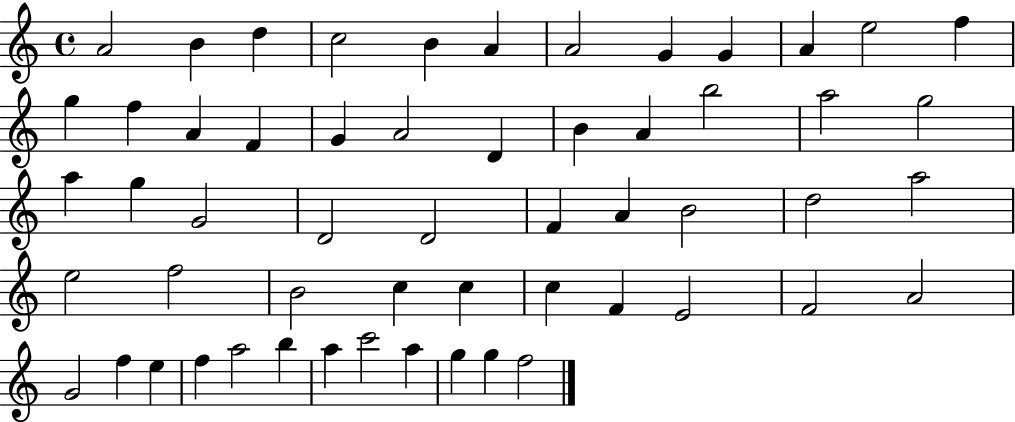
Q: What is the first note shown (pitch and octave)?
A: A4